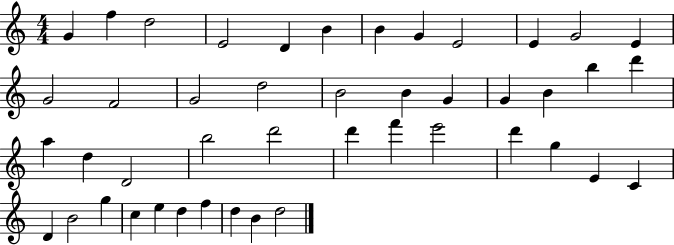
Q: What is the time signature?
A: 4/4